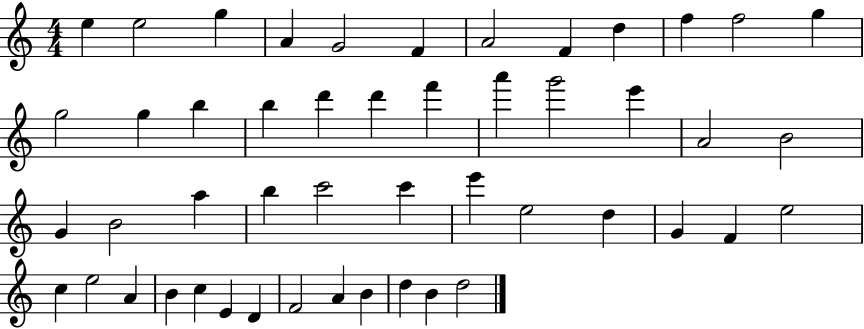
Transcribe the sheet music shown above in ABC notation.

X:1
T:
M:4/4
L:1/8
K:C
e2 e4 g2 | A2 G4 F2 | A4 F2 d2 | f2 f4 g2 |
g4 g2 b2 | b2 d'2 d'2 f'2 | a'2 g'4 e'2 | A4 B4 |
G2 B4 a2 | b2 c'4 c'2 | e'2 e4 d2 | G2 F2 e4 |
c2 e4 A2 | B2 c2 E2 D2 | F4 A2 B2 | d2 B2 d4 |]